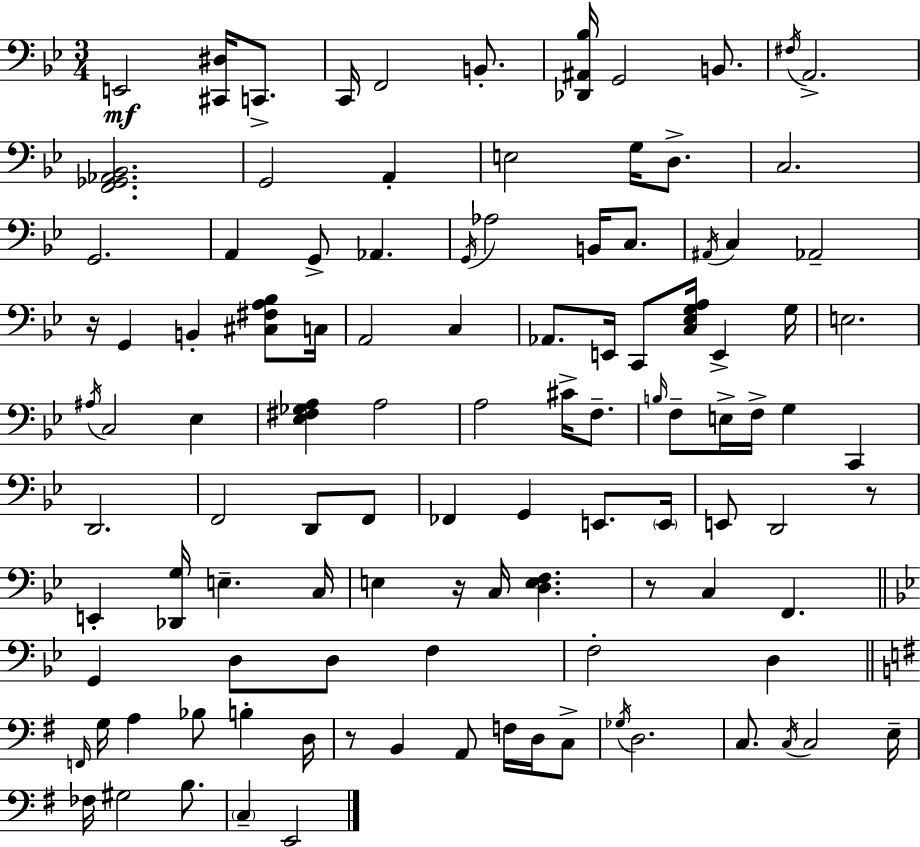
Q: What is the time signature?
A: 3/4